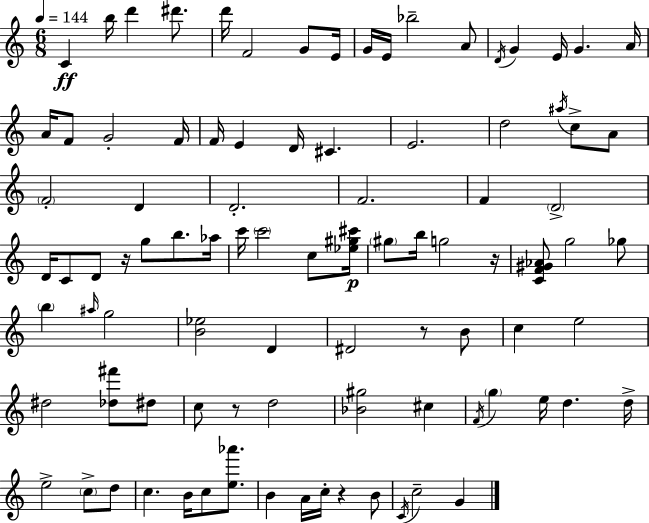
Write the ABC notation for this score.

X:1
T:
M:6/8
L:1/8
Q:1/4=144
K:C
!ff!C2 b/2 d'2 ^d'3/2 | d'/2 F4 G E/2 | G/2 E/2 !tenuto!_b4 A | {/D/2} G2 E/2 G3 A/2 |
A/2 F .G4 F/2 | F/2 E2 D/2 ^C3 | E6 | d4 {/^a/2} !accent!c =A |
.F4 D2 | .D6 | F6 | F2 !accent!D4 |
D/2 C D z/2 g b3/2 _a/2 | c'/2 c'4 c !p![_e^g^c']/2 | ^g b/2 =g4 z/2 | [CF^G_A] =g4 _g |
b2 {^a/2} g4 | [B_e]4 D2 | ^D4 z B | c2 e4 |
^d4 [_d^f'] ^d | c z d4 | [_B^g]4 ^c2 | {/F/2} g2 e/2 d3 !accent!d/2 |
!accent!e4 !accent!c d | c3 B/2 c [e_a']3/2 | B2 A/2 .c/2 z2 B | {/C/2} !tenuto!c4 G2 |]